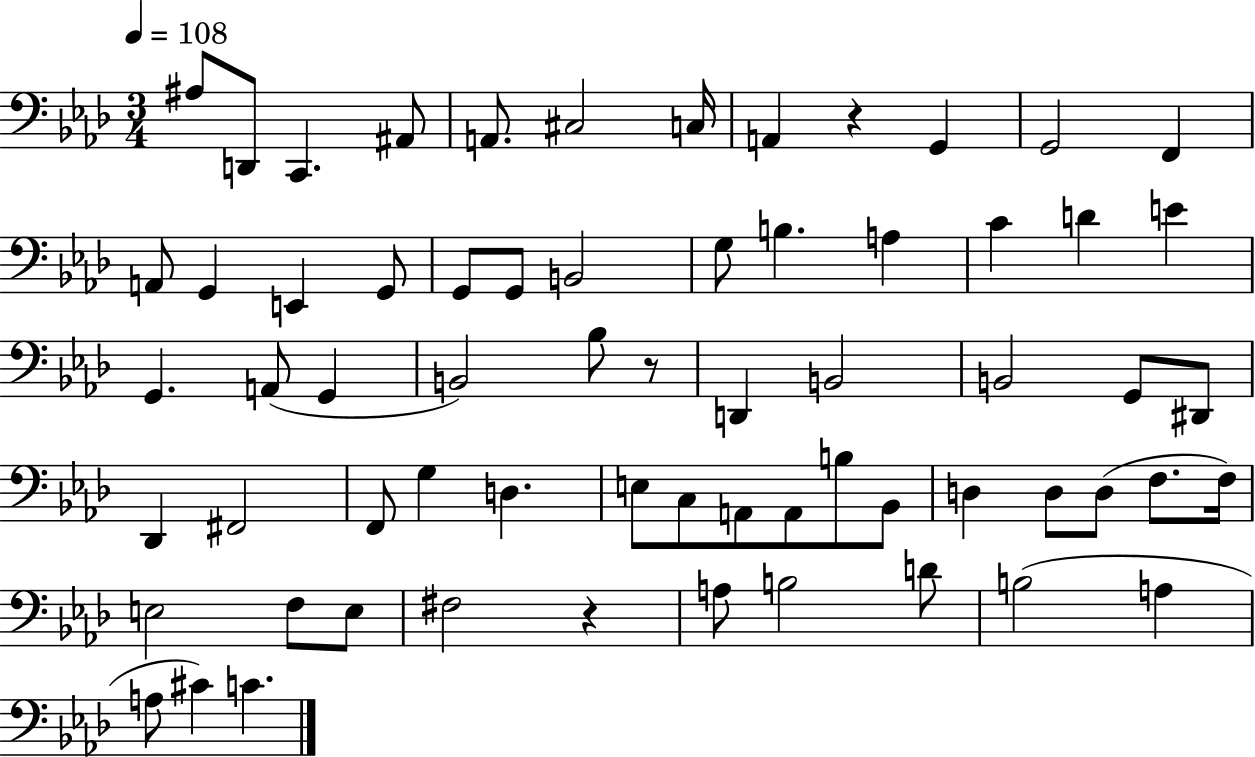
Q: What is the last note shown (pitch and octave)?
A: C4